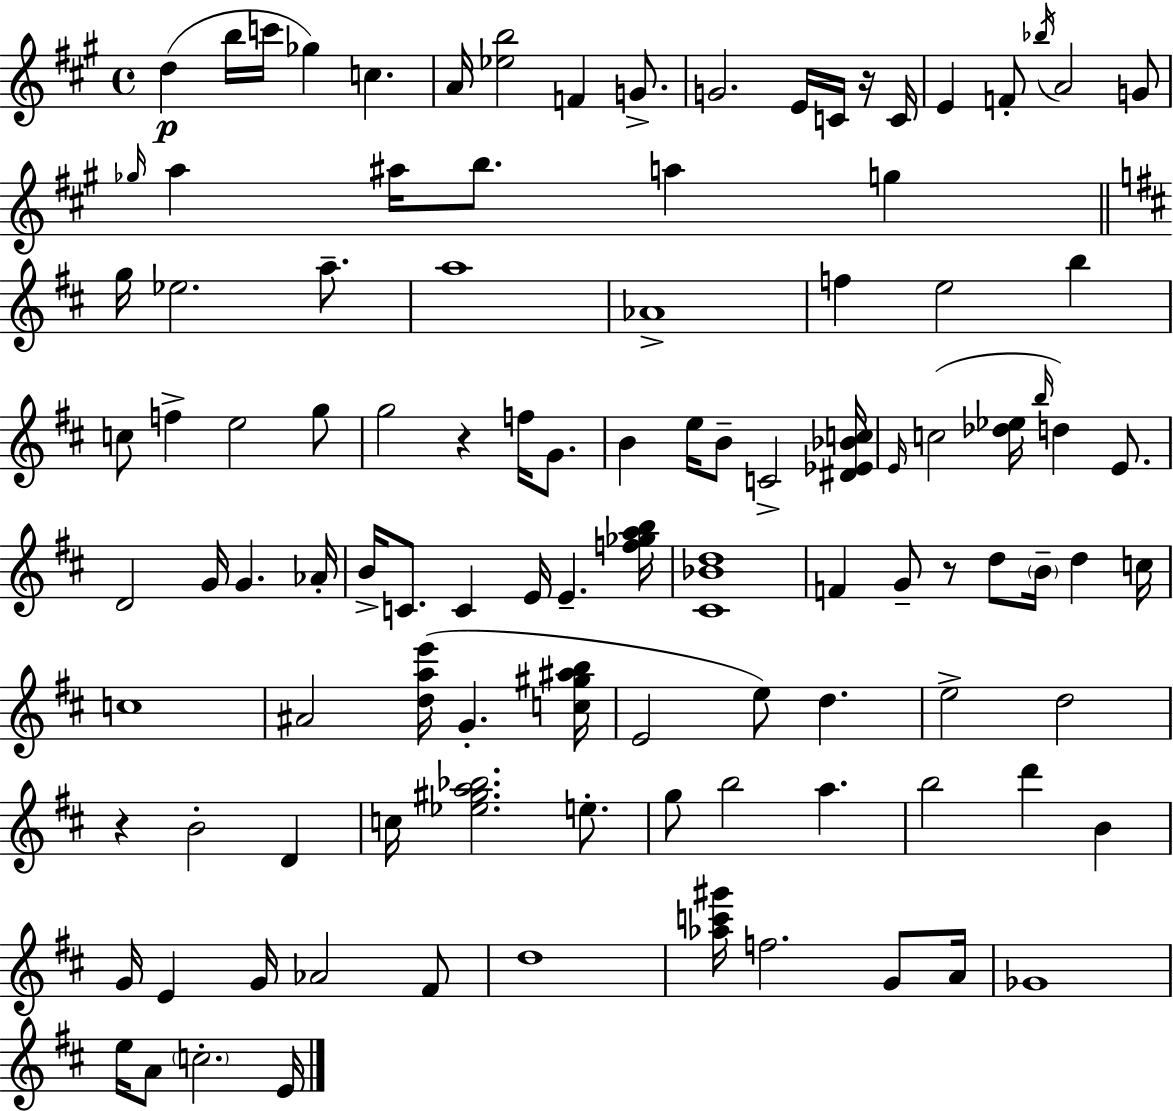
D5/q B5/s C6/s Gb5/q C5/q. A4/s [Eb5,B5]/h F4/q G4/e. G4/h. E4/s C4/s R/s C4/s E4/q F4/e {Bb5/s} A4/h G4/e {Gb5/s} A5/q A#5/s B5/e. A5/q G5/q G5/s Eb5/h. A5/e. A5/w Ab4/w F5/q E5/h B5/q C5/e F5/q E5/h G5/e G5/h R/q F5/s G4/e. B4/q E5/s B4/e C4/h [D#4,Eb4,Bb4,C5]/s {E4/s} C5/h [Db5,Eb5]/s {B5/s} D5/q E4/e. D4/h G4/s G4/q. Ab4/s B4/s C4/e. C4/q E4/s E4/q. [F5,Gb5,A5,B5]/s [C#4,Bb4,D5]/w F4/q G4/e R/e D5/e B4/s D5/q C5/s C5/w A#4/h [D5,A5,E6]/s G4/q. [C5,G#5,A#5,B5]/s E4/h E5/e D5/q. E5/h D5/h R/q B4/h D4/q C5/s [Eb5,G#5,A5,Bb5]/h. E5/e. G5/e B5/h A5/q. B5/h D6/q B4/q G4/s E4/q G4/s Ab4/h F#4/e D5/w [Ab5,C6,G#6]/s F5/h. G4/e A4/s Gb4/w E5/s A4/e C5/h. E4/s